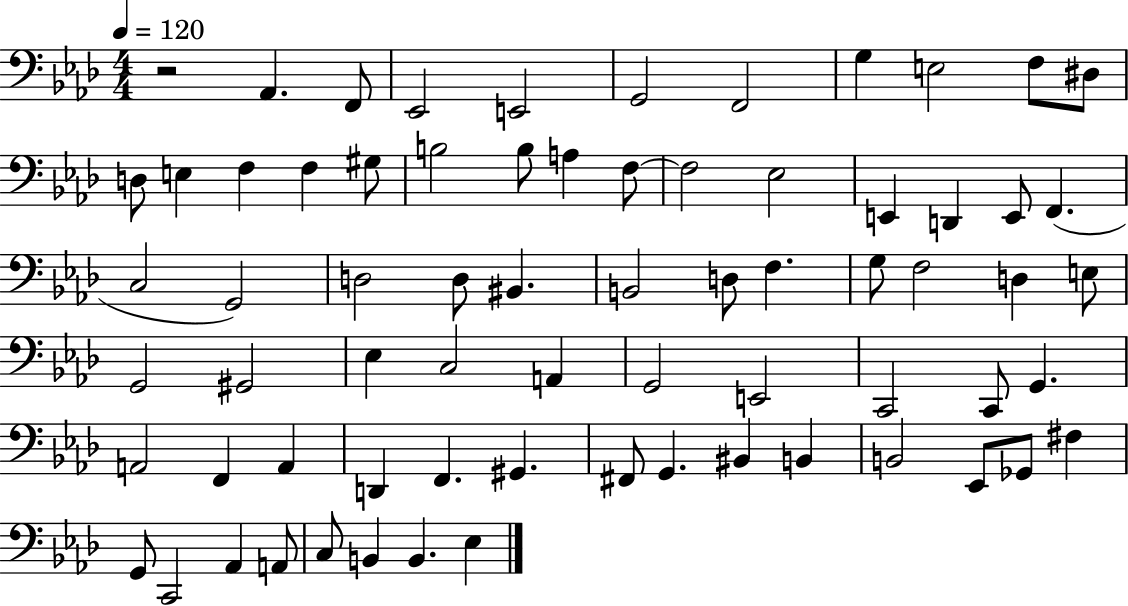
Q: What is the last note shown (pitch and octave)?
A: Eb3